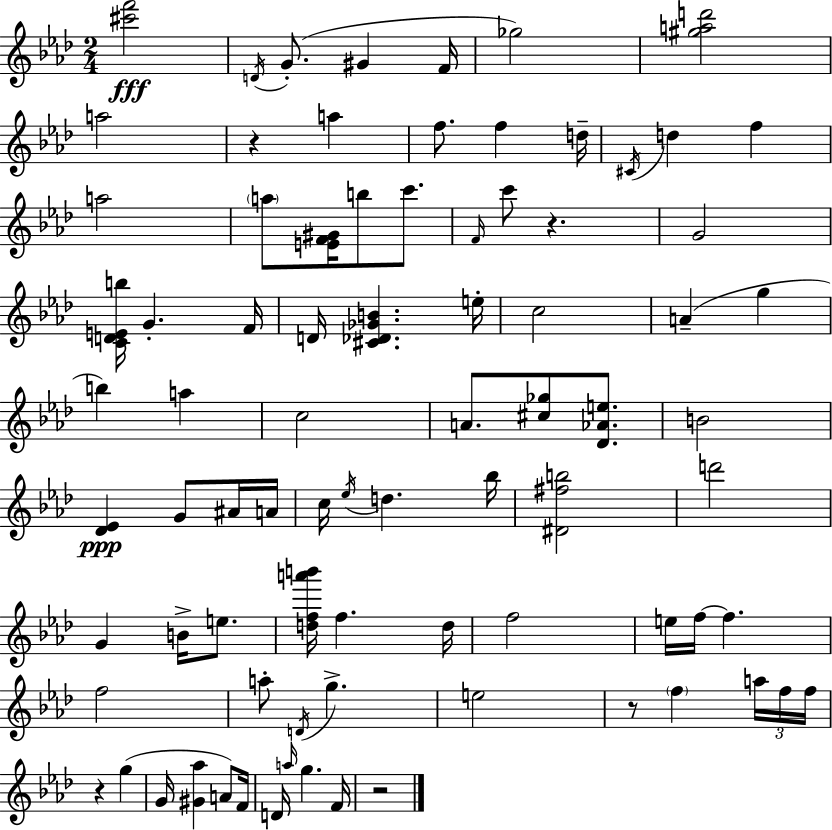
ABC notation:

X:1
T:
M:2/4
L:1/8
K:Ab
!fff![^c'f']4 | {/=D/2} (.G3/2 ^G2 F/2 | _g4) | [^g=a=d']4 |
=a4 | z2 =a2 | f3/2 f2 !tenuto!=d/2 | {/^C/2} =d2 f2 |
=a4 | =a [=EF^G]/2 =b c'3/2 | {F/2} c' z3 | G4 |
[C=D=E=b]/2 .G3 F/2 | =D/2 [^C_D_G=B]3 .=e/2 | c4 | (!tenuto!=A2 g2 |
=b2) =a2 | c4 | =A3/2 [^c_g] [D_A=e]3/2 | =B4 |
!ppp![DE]2 G ^A/2 =A/2 | c/2 {/e/2} =d3 b/2 | [^D^f=b]4 | =d'4 |
G2 !accent!=B/2 =e3/2 | [=df=a'=b']/2 f3 =d/2 | f4 | =e/2 f/2- f3 |
f4 | .=a {/=D/2} !accent!g3 | =e4 | z f2 (3=a/2 f/2 f/2 |
z2 (g2 | G/2 [^Ga]2 =A) F/2 | =D/2 {=a/2} g3 F/2 | z4 |]